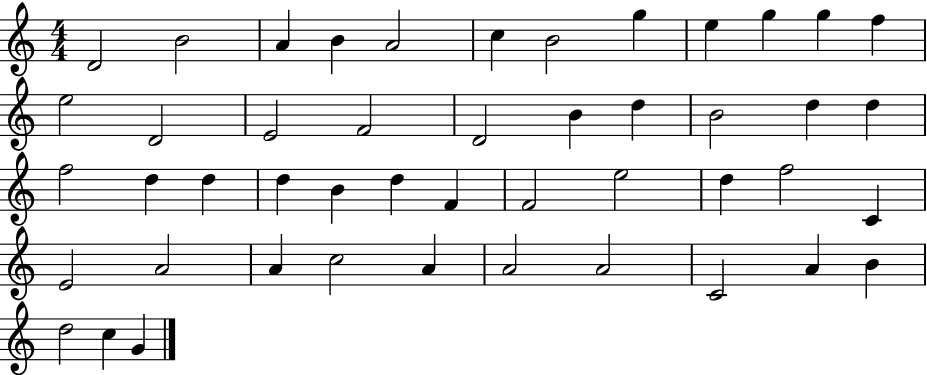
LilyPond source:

{
  \clef treble
  \numericTimeSignature
  \time 4/4
  \key c \major
  d'2 b'2 | a'4 b'4 a'2 | c''4 b'2 g''4 | e''4 g''4 g''4 f''4 | \break e''2 d'2 | e'2 f'2 | d'2 b'4 d''4 | b'2 d''4 d''4 | \break f''2 d''4 d''4 | d''4 b'4 d''4 f'4 | f'2 e''2 | d''4 f''2 c'4 | \break e'2 a'2 | a'4 c''2 a'4 | a'2 a'2 | c'2 a'4 b'4 | \break d''2 c''4 g'4 | \bar "|."
}